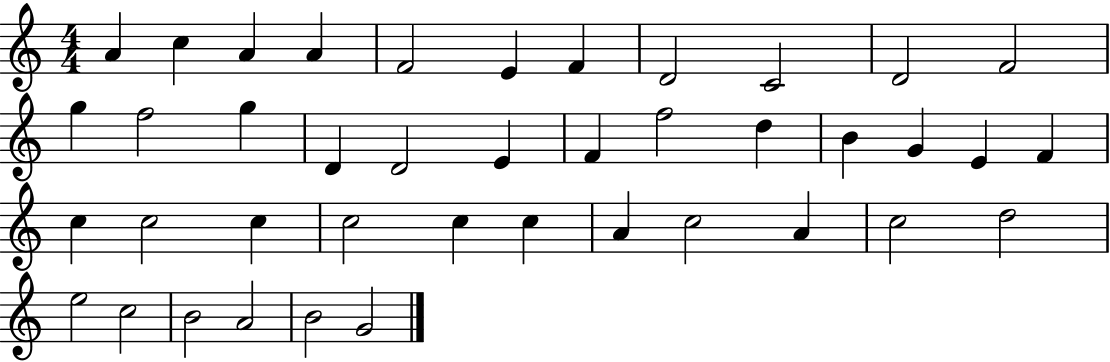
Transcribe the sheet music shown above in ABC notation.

X:1
T:
M:4/4
L:1/8
K:C
A2 c2 A2 A2 | F4 E2 F2 | D4 C4 | D4 F4 |
g2 f4 g2 | D2 D4 E2 | F2 f4 d2 | B2 G2 E2 F2 |
c2 c4 c2 | c4 c2 c2 | A2 c4 A2 | c4 d4 |
e4 c4 | B4 A4 | B4 G4 |]